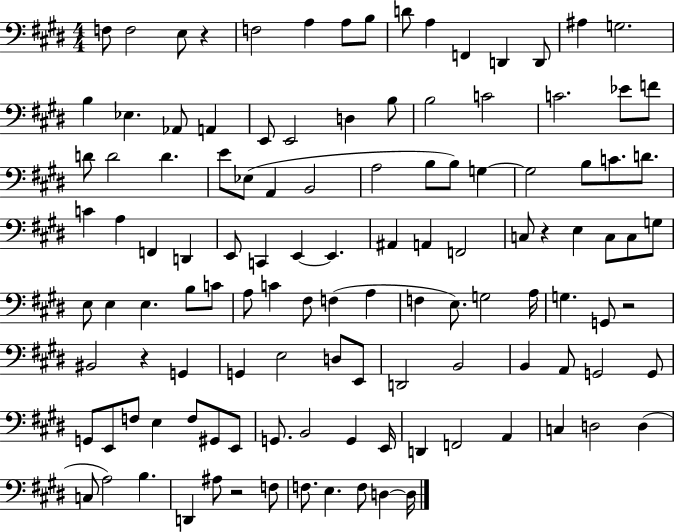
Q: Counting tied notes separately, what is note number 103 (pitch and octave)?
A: D3